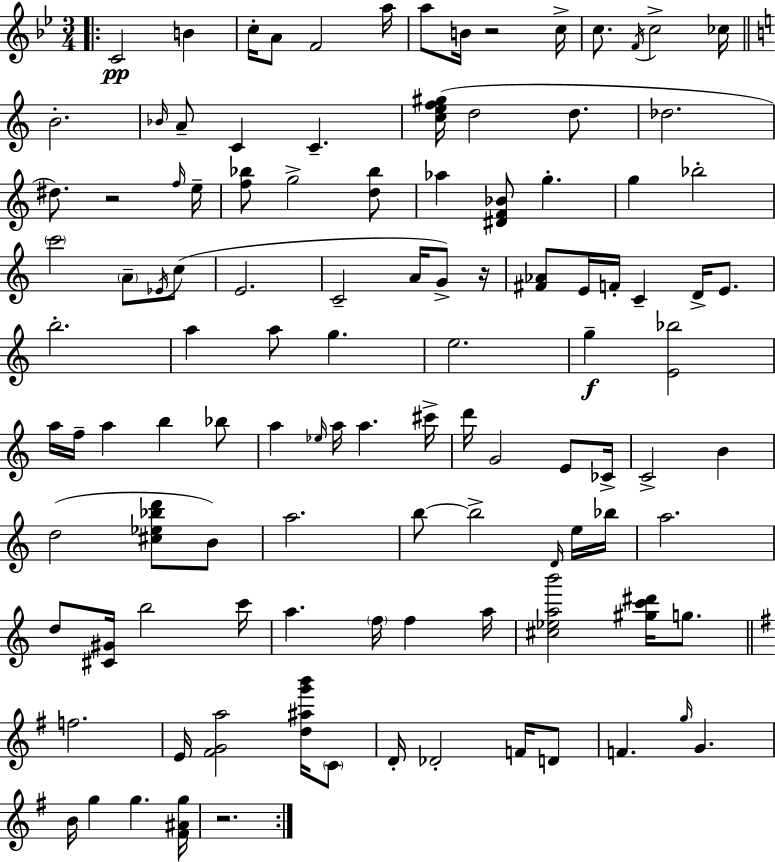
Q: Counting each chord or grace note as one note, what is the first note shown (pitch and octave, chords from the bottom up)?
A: C4